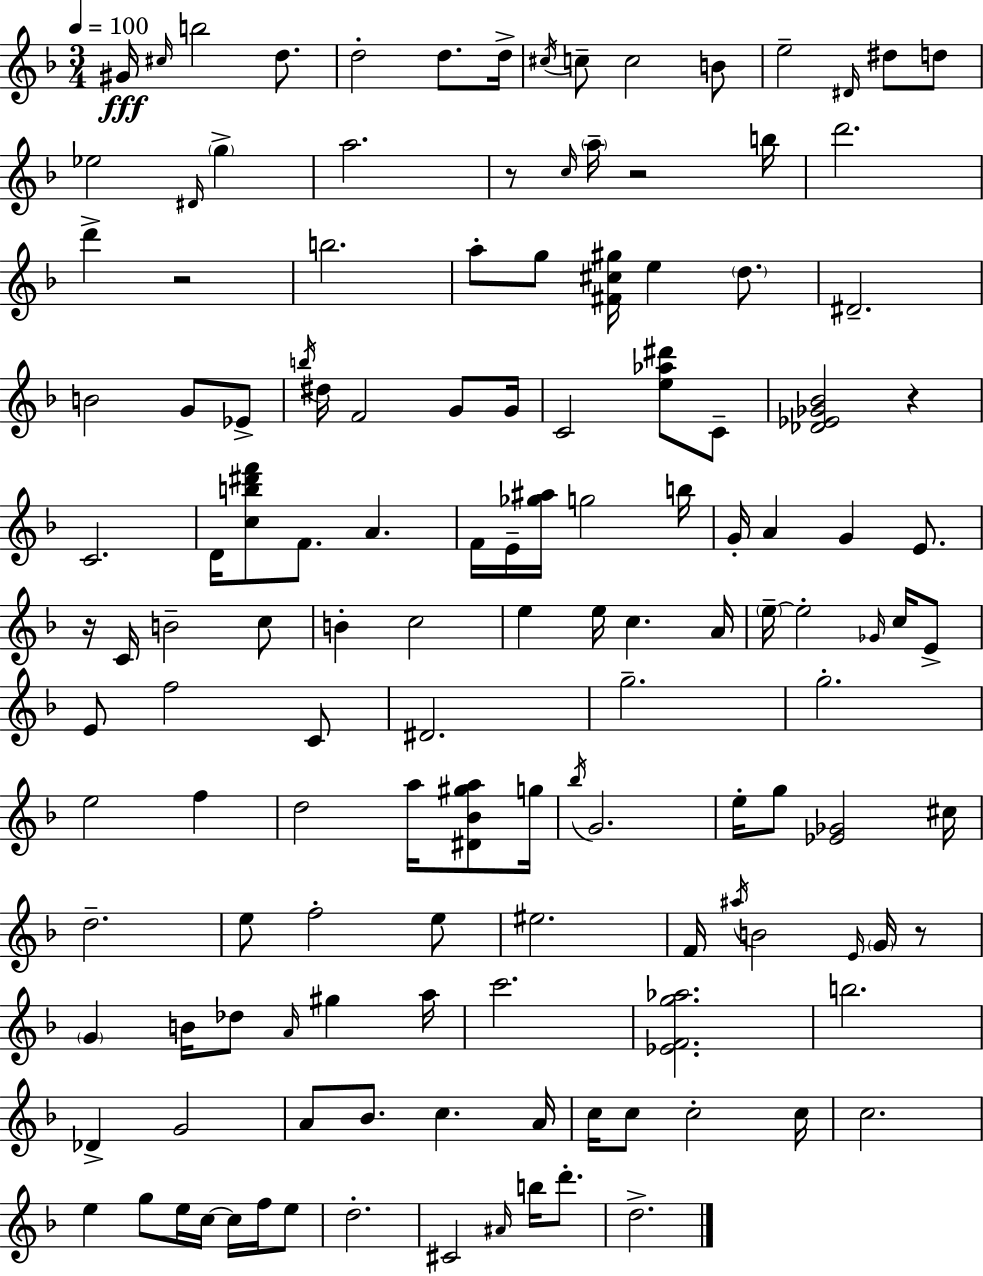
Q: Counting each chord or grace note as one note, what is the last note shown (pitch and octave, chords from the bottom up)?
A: D5